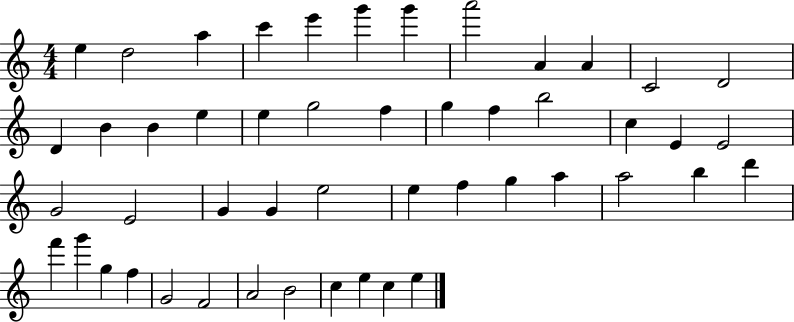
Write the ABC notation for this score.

X:1
T:
M:4/4
L:1/8
K:C
e2 d4 a2 | c'2 e'2 g'2 g'2 | a'4 A2 A2 | C4 D4 |
D2 B2 B2 e2 | e2 g4 f2 | g2 f2 b4 | c2 E2 E4 |
G4 E4 | G2 G2 e4 | e2 f2 g2 a2 | a4 b2 d'2 |
f'2 g'2 g2 f2 | G4 F4 | A4 B4 | c2 e2 c2 e2 |]